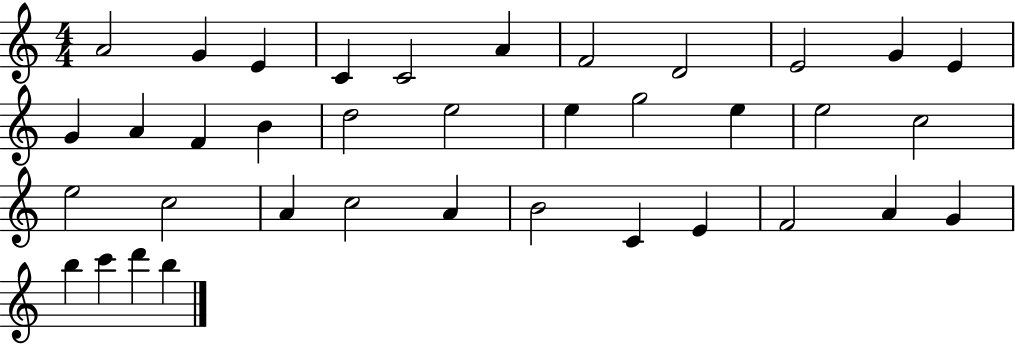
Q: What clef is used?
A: treble